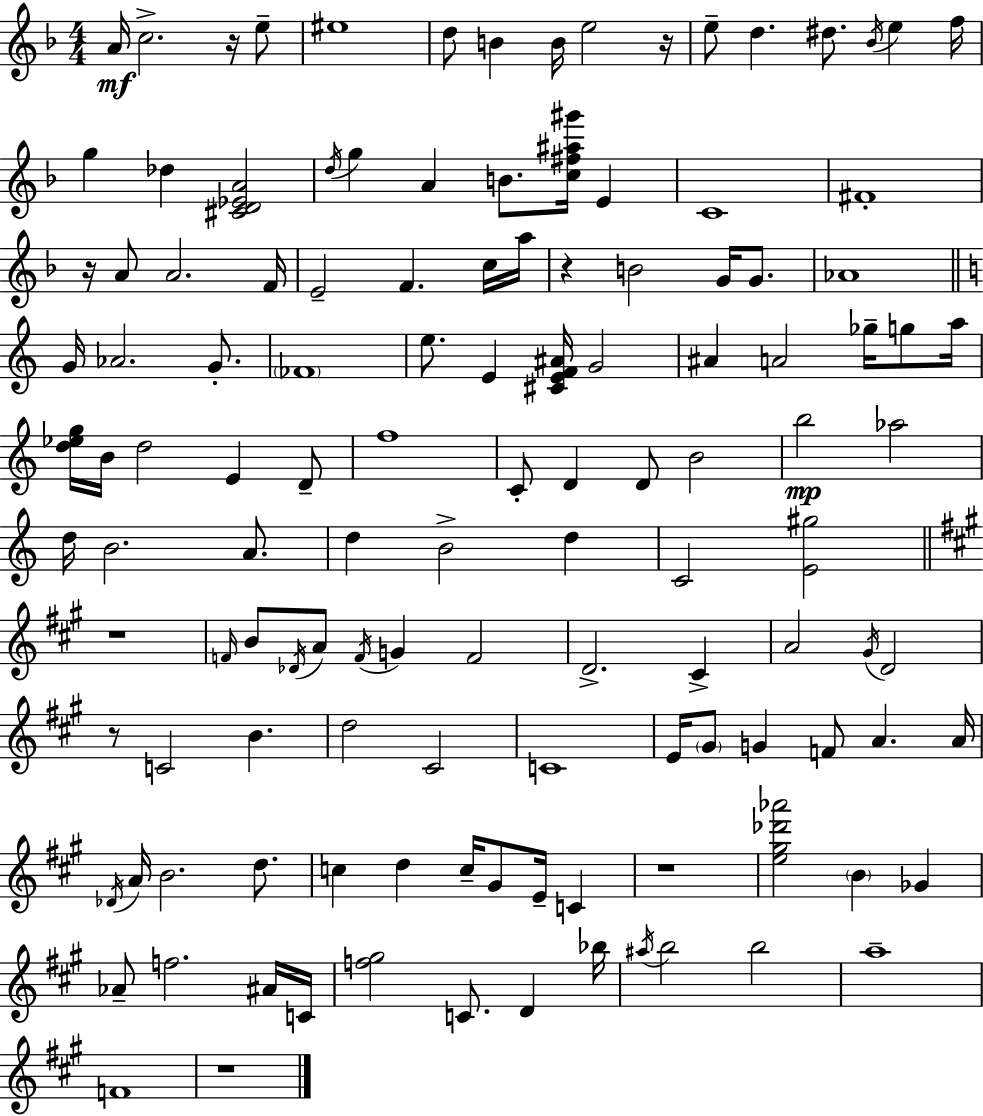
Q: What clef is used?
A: treble